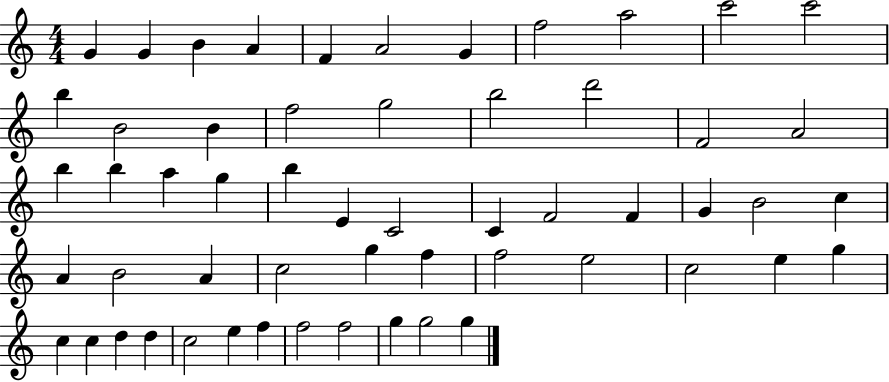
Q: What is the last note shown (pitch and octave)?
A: G5